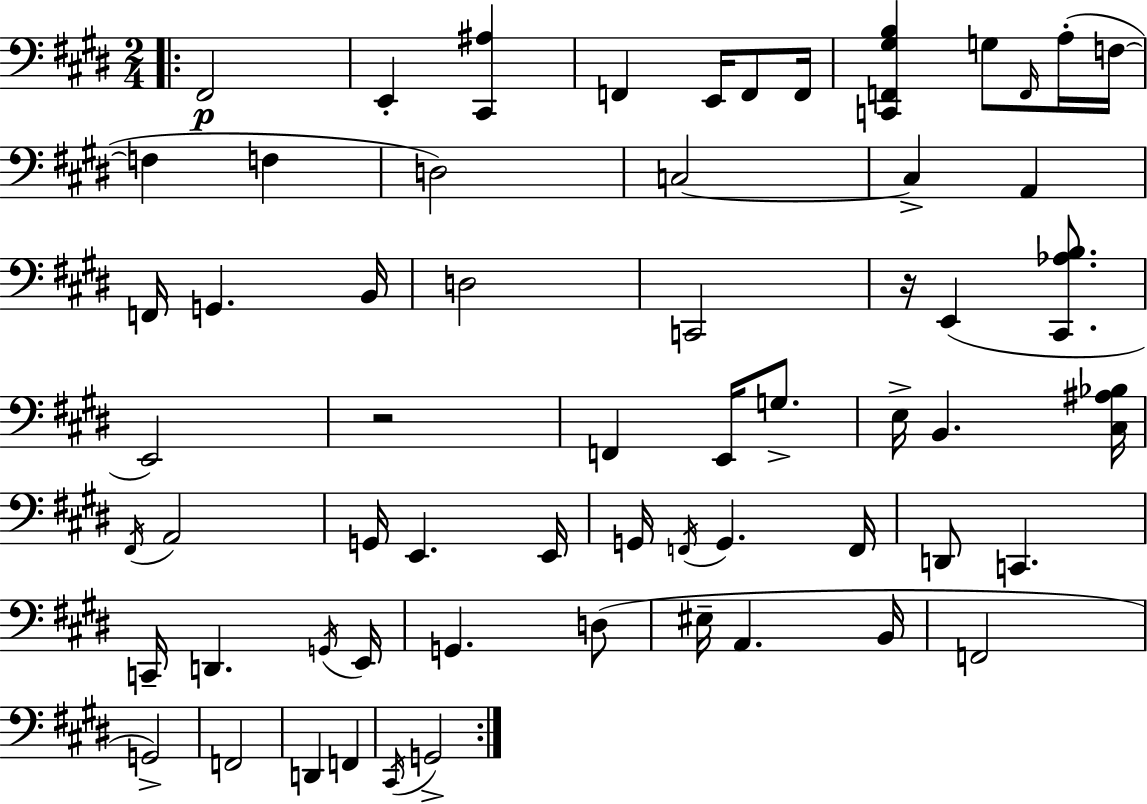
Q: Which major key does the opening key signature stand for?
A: E major